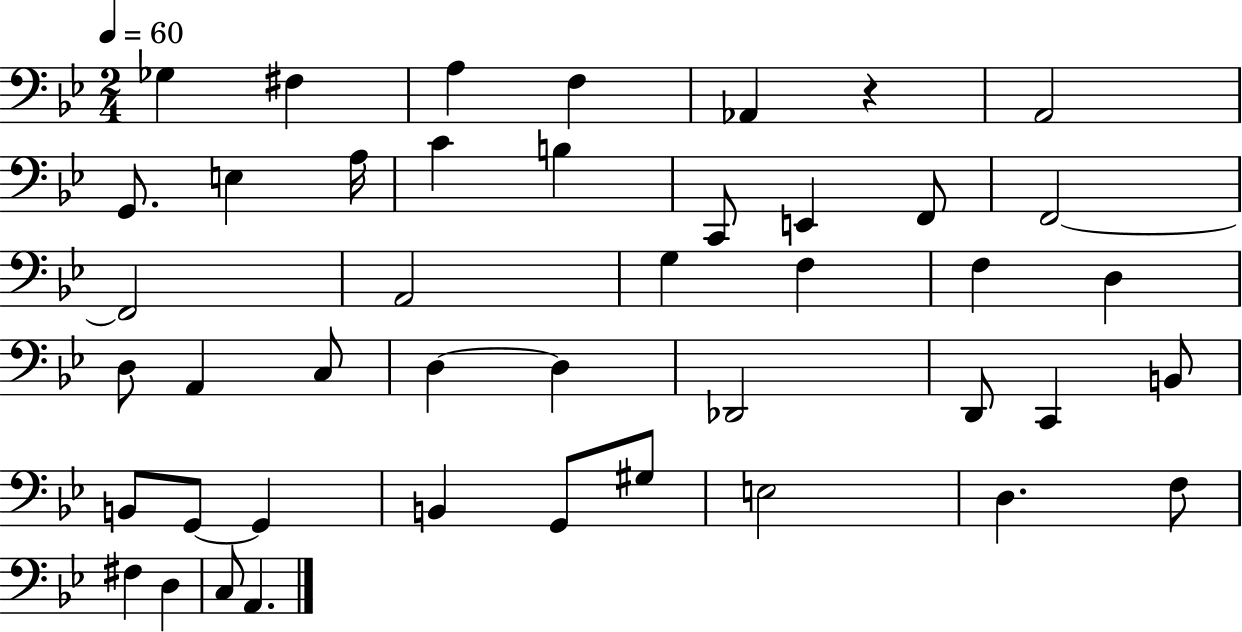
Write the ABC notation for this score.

X:1
T:
M:2/4
L:1/8
Q:1/4=60
K:Bb clef=bass
_G,2 ^F,2 | A,2 F,2 | _A,,2 z2 | A,,4 |
G,,3/2 =E,2 A,/2 | C2 =B,2 | C,, =E,,2 F,, | F,,4- |
F,,4 | A,,4 | G,2 F,2 | F,2 D,2 |
D, A,,2 C, | D,2- D,2 | _D,,4 | D,, C,,2 =B,, |
=B,, G,,- G,,2 | =B,,2 G,, ^G, | =E,4 | D,3 F, |
^F,2 D,2 | C, A,,3 |]